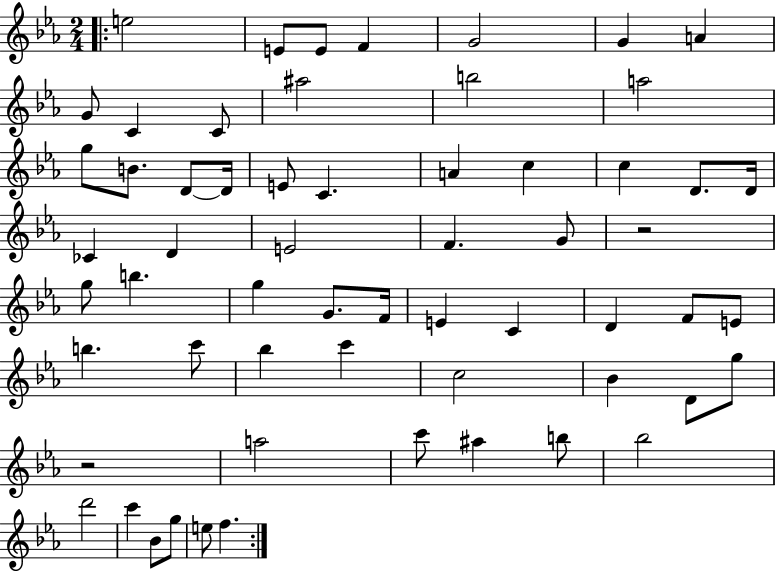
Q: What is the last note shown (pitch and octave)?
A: F5